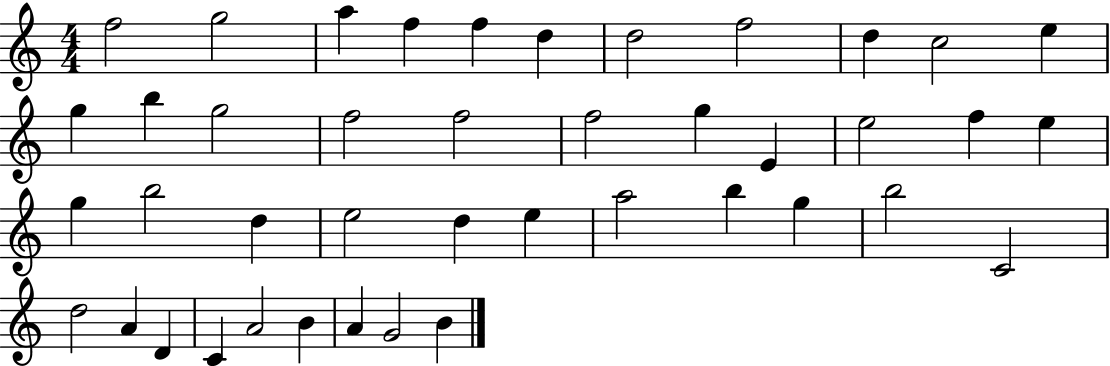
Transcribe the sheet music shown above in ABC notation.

X:1
T:
M:4/4
L:1/8
K:C
f4 g4 | a2 f2 f2 d2 | d4 f4 | d2 c4 e2 |
g2 b2 g4 | f4 f4 | f4 g2 E2 | e4 f2 e2 |
g2 b4 d2 | e4 d2 e2 | a4 b2 g2 | b4 C4 |
d4 A2 D2 | C2 A4 B2 | A2 G4 B2 |]